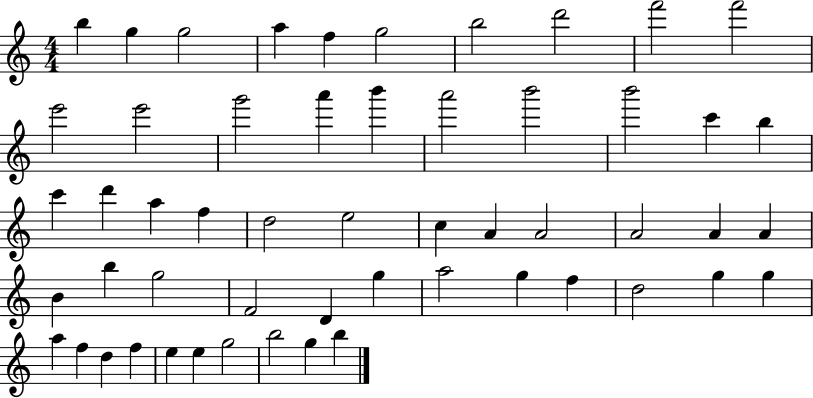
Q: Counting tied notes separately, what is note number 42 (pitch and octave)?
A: D5